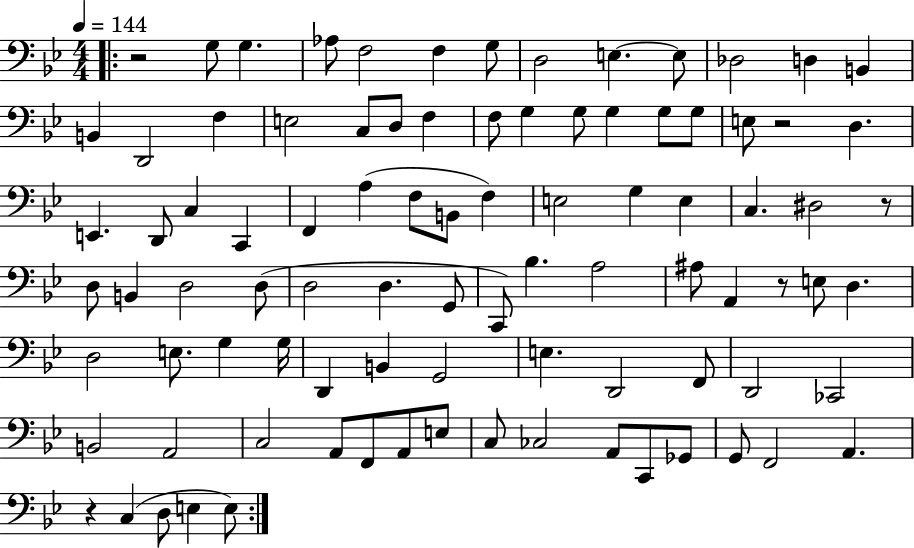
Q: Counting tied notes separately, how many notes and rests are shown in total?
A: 91